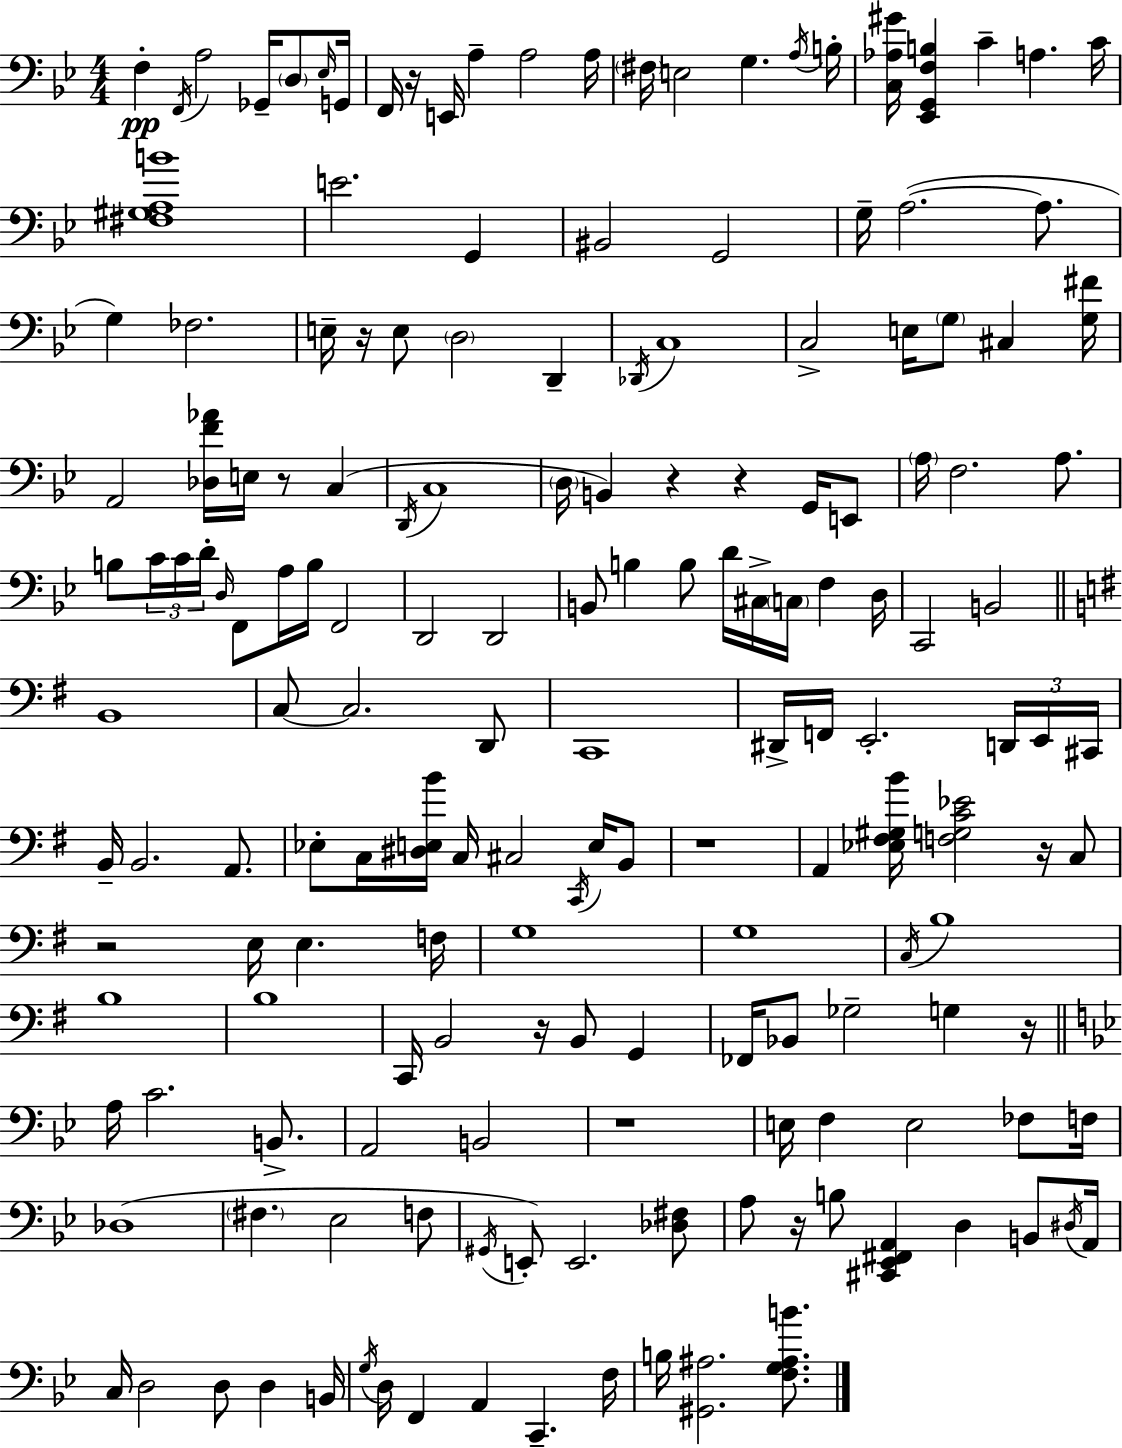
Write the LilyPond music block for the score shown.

{
  \clef bass
  \numericTimeSignature
  \time 4/4
  \key bes \major
  f4-.\pp \acciaccatura { f,16 } a2 ges,16-- \parenthesize d8 \grace { ees16 } g,16 | f,16 r16 e,16 a4-- a2 a16 | \parenthesize fis16 e2 g4. \acciaccatura { a16 } b16-. | <c aes gis'>16 <ees, g, f b>4 c'4-- a4. c'16 | \break <fis gis a b'>1 | e'2. g,4 | bis,2 g,2 | g16-- a2.~( a8. | \break g4) fes2. | e16-- r16 e8 \parenthesize d2 d,4-- | \acciaccatura { des,16 } c1 | c2-> e16 \parenthesize g8 cis4 <g fis'>16 | \break a,2 <des f' aes'>16 e16 r8 c4( | \acciaccatura { d,16 } c1 | \parenthesize d16 b,4) r4 r4 g,16 e,8 | \parenthesize a16 f2. a8. | \break b8 \tuplet 3/2 { c'16 c'16 d'16-. } \grace { d16 } f,8 a16 b16 f,2 | d,2 d,2 | b,8 b4 b8 d'16 cis16-> \parenthesize c16 f4 d16 | c,2 b,2 | \break \bar "||" \break \key g \major b,1 | c8~ c2. d,8 | c,1 | dis,16-> f,16 e,2.-. \tuplet 3/2 { d,16 e,16 cis,16 } | \break b,16-- b,2. a,8. | ees8-. c16 <dis e b'>16 c16 cis2 \acciaccatura { c,16 } e16 b,8 | r1 | a,4 <ees fis gis b'>16 <f g c' ees'>2 r16 c8 | \break r2 e16 e4. f16 | g1 | g1 | \acciaccatura { c16 } b1 | \break b1 | b1 | c,16 b,2 r16 b,8 g,4 | fes,16 bes,8 ges2-- g4 r16 | \break \bar "||" \break \key bes \major a16 c'2. b,8.-> | a,2 b,2 | r1 | e16 f4 e2 fes8 f16 | \break des1( | \parenthesize fis4. ees2 f8 | \acciaccatura { gis,16 } e,8-.) e,2. <des fis>8 | a8 r16 b8 <cis, ees, fis, a,>4 d4 b,8 \acciaccatura { dis16 } a,16 | \break c16 d2 d8 d4 b,16 | \acciaccatura { g16 } d16 f,4 a,4 c,4.-- f16 | b16 <gis, ais>2. <f g ais b'>8. | \bar "|."
}